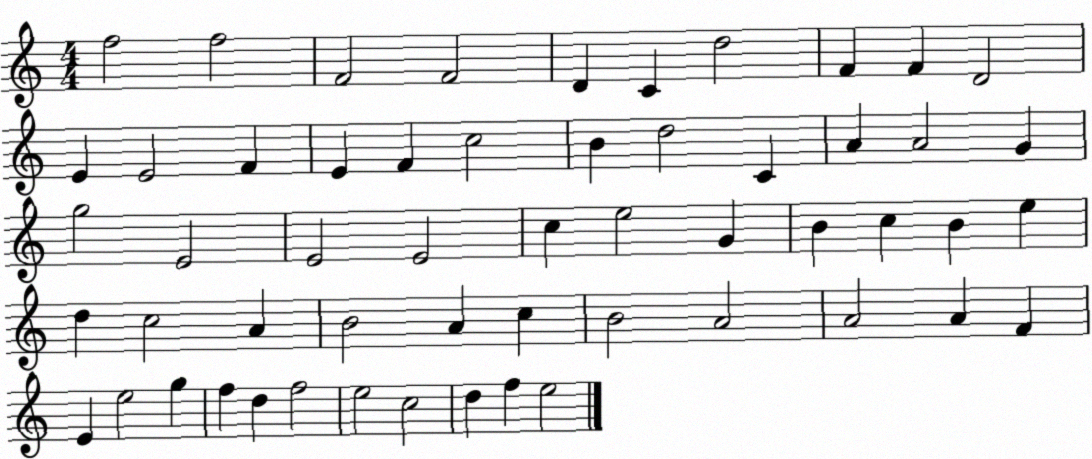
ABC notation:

X:1
T:
M:4/4
L:1/8
K:C
f4 f4 | F4 F4 | D2 C2 d4 | F2 F2 D4 |
E2 E4 F2 | E2 F2 c4 | B2 d4 C2 | A2 A4 G2 |
g4 E4 | E4 E4 | c2 e4 G2 | B2 c2 B2 e2 |
d2 c4 A2 | B4 A2 c2 | B4 A4 | A4 A2 F2 |
E2 e4 g2 | f2 d2 f4 | e4 c4 | d2 f2 e4 |]